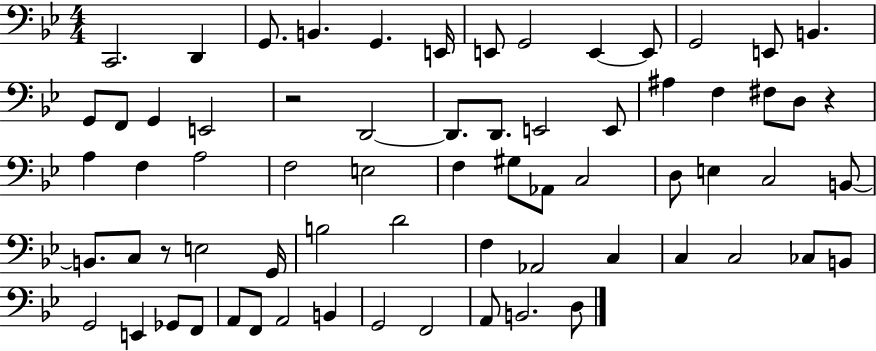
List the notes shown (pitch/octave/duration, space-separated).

C2/h. D2/q G2/e. B2/q. G2/q. E2/s E2/e G2/h E2/q E2/e G2/h E2/e B2/q. G2/e F2/e G2/q E2/h R/h D2/h D2/e. D2/e. E2/h E2/e A#3/q F3/q F#3/e D3/e R/q A3/q F3/q A3/h F3/h E3/h F3/q G#3/e Ab2/e C3/h D3/e E3/q C3/h B2/e B2/e. C3/e R/e E3/h G2/s B3/h D4/h F3/q Ab2/h C3/q C3/q C3/h Cb3/e B2/e G2/h E2/q Gb2/e F2/e A2/e F2/e A2/h B2/q G2/h F2/h A2/e B2/h. D3/e